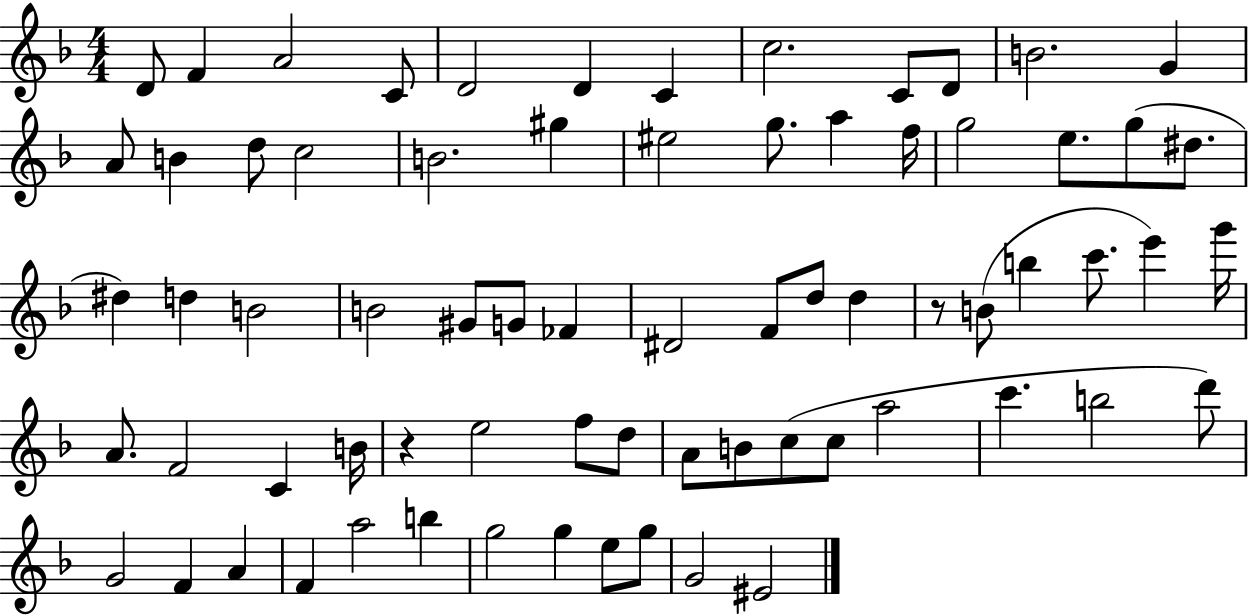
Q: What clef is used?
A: treble